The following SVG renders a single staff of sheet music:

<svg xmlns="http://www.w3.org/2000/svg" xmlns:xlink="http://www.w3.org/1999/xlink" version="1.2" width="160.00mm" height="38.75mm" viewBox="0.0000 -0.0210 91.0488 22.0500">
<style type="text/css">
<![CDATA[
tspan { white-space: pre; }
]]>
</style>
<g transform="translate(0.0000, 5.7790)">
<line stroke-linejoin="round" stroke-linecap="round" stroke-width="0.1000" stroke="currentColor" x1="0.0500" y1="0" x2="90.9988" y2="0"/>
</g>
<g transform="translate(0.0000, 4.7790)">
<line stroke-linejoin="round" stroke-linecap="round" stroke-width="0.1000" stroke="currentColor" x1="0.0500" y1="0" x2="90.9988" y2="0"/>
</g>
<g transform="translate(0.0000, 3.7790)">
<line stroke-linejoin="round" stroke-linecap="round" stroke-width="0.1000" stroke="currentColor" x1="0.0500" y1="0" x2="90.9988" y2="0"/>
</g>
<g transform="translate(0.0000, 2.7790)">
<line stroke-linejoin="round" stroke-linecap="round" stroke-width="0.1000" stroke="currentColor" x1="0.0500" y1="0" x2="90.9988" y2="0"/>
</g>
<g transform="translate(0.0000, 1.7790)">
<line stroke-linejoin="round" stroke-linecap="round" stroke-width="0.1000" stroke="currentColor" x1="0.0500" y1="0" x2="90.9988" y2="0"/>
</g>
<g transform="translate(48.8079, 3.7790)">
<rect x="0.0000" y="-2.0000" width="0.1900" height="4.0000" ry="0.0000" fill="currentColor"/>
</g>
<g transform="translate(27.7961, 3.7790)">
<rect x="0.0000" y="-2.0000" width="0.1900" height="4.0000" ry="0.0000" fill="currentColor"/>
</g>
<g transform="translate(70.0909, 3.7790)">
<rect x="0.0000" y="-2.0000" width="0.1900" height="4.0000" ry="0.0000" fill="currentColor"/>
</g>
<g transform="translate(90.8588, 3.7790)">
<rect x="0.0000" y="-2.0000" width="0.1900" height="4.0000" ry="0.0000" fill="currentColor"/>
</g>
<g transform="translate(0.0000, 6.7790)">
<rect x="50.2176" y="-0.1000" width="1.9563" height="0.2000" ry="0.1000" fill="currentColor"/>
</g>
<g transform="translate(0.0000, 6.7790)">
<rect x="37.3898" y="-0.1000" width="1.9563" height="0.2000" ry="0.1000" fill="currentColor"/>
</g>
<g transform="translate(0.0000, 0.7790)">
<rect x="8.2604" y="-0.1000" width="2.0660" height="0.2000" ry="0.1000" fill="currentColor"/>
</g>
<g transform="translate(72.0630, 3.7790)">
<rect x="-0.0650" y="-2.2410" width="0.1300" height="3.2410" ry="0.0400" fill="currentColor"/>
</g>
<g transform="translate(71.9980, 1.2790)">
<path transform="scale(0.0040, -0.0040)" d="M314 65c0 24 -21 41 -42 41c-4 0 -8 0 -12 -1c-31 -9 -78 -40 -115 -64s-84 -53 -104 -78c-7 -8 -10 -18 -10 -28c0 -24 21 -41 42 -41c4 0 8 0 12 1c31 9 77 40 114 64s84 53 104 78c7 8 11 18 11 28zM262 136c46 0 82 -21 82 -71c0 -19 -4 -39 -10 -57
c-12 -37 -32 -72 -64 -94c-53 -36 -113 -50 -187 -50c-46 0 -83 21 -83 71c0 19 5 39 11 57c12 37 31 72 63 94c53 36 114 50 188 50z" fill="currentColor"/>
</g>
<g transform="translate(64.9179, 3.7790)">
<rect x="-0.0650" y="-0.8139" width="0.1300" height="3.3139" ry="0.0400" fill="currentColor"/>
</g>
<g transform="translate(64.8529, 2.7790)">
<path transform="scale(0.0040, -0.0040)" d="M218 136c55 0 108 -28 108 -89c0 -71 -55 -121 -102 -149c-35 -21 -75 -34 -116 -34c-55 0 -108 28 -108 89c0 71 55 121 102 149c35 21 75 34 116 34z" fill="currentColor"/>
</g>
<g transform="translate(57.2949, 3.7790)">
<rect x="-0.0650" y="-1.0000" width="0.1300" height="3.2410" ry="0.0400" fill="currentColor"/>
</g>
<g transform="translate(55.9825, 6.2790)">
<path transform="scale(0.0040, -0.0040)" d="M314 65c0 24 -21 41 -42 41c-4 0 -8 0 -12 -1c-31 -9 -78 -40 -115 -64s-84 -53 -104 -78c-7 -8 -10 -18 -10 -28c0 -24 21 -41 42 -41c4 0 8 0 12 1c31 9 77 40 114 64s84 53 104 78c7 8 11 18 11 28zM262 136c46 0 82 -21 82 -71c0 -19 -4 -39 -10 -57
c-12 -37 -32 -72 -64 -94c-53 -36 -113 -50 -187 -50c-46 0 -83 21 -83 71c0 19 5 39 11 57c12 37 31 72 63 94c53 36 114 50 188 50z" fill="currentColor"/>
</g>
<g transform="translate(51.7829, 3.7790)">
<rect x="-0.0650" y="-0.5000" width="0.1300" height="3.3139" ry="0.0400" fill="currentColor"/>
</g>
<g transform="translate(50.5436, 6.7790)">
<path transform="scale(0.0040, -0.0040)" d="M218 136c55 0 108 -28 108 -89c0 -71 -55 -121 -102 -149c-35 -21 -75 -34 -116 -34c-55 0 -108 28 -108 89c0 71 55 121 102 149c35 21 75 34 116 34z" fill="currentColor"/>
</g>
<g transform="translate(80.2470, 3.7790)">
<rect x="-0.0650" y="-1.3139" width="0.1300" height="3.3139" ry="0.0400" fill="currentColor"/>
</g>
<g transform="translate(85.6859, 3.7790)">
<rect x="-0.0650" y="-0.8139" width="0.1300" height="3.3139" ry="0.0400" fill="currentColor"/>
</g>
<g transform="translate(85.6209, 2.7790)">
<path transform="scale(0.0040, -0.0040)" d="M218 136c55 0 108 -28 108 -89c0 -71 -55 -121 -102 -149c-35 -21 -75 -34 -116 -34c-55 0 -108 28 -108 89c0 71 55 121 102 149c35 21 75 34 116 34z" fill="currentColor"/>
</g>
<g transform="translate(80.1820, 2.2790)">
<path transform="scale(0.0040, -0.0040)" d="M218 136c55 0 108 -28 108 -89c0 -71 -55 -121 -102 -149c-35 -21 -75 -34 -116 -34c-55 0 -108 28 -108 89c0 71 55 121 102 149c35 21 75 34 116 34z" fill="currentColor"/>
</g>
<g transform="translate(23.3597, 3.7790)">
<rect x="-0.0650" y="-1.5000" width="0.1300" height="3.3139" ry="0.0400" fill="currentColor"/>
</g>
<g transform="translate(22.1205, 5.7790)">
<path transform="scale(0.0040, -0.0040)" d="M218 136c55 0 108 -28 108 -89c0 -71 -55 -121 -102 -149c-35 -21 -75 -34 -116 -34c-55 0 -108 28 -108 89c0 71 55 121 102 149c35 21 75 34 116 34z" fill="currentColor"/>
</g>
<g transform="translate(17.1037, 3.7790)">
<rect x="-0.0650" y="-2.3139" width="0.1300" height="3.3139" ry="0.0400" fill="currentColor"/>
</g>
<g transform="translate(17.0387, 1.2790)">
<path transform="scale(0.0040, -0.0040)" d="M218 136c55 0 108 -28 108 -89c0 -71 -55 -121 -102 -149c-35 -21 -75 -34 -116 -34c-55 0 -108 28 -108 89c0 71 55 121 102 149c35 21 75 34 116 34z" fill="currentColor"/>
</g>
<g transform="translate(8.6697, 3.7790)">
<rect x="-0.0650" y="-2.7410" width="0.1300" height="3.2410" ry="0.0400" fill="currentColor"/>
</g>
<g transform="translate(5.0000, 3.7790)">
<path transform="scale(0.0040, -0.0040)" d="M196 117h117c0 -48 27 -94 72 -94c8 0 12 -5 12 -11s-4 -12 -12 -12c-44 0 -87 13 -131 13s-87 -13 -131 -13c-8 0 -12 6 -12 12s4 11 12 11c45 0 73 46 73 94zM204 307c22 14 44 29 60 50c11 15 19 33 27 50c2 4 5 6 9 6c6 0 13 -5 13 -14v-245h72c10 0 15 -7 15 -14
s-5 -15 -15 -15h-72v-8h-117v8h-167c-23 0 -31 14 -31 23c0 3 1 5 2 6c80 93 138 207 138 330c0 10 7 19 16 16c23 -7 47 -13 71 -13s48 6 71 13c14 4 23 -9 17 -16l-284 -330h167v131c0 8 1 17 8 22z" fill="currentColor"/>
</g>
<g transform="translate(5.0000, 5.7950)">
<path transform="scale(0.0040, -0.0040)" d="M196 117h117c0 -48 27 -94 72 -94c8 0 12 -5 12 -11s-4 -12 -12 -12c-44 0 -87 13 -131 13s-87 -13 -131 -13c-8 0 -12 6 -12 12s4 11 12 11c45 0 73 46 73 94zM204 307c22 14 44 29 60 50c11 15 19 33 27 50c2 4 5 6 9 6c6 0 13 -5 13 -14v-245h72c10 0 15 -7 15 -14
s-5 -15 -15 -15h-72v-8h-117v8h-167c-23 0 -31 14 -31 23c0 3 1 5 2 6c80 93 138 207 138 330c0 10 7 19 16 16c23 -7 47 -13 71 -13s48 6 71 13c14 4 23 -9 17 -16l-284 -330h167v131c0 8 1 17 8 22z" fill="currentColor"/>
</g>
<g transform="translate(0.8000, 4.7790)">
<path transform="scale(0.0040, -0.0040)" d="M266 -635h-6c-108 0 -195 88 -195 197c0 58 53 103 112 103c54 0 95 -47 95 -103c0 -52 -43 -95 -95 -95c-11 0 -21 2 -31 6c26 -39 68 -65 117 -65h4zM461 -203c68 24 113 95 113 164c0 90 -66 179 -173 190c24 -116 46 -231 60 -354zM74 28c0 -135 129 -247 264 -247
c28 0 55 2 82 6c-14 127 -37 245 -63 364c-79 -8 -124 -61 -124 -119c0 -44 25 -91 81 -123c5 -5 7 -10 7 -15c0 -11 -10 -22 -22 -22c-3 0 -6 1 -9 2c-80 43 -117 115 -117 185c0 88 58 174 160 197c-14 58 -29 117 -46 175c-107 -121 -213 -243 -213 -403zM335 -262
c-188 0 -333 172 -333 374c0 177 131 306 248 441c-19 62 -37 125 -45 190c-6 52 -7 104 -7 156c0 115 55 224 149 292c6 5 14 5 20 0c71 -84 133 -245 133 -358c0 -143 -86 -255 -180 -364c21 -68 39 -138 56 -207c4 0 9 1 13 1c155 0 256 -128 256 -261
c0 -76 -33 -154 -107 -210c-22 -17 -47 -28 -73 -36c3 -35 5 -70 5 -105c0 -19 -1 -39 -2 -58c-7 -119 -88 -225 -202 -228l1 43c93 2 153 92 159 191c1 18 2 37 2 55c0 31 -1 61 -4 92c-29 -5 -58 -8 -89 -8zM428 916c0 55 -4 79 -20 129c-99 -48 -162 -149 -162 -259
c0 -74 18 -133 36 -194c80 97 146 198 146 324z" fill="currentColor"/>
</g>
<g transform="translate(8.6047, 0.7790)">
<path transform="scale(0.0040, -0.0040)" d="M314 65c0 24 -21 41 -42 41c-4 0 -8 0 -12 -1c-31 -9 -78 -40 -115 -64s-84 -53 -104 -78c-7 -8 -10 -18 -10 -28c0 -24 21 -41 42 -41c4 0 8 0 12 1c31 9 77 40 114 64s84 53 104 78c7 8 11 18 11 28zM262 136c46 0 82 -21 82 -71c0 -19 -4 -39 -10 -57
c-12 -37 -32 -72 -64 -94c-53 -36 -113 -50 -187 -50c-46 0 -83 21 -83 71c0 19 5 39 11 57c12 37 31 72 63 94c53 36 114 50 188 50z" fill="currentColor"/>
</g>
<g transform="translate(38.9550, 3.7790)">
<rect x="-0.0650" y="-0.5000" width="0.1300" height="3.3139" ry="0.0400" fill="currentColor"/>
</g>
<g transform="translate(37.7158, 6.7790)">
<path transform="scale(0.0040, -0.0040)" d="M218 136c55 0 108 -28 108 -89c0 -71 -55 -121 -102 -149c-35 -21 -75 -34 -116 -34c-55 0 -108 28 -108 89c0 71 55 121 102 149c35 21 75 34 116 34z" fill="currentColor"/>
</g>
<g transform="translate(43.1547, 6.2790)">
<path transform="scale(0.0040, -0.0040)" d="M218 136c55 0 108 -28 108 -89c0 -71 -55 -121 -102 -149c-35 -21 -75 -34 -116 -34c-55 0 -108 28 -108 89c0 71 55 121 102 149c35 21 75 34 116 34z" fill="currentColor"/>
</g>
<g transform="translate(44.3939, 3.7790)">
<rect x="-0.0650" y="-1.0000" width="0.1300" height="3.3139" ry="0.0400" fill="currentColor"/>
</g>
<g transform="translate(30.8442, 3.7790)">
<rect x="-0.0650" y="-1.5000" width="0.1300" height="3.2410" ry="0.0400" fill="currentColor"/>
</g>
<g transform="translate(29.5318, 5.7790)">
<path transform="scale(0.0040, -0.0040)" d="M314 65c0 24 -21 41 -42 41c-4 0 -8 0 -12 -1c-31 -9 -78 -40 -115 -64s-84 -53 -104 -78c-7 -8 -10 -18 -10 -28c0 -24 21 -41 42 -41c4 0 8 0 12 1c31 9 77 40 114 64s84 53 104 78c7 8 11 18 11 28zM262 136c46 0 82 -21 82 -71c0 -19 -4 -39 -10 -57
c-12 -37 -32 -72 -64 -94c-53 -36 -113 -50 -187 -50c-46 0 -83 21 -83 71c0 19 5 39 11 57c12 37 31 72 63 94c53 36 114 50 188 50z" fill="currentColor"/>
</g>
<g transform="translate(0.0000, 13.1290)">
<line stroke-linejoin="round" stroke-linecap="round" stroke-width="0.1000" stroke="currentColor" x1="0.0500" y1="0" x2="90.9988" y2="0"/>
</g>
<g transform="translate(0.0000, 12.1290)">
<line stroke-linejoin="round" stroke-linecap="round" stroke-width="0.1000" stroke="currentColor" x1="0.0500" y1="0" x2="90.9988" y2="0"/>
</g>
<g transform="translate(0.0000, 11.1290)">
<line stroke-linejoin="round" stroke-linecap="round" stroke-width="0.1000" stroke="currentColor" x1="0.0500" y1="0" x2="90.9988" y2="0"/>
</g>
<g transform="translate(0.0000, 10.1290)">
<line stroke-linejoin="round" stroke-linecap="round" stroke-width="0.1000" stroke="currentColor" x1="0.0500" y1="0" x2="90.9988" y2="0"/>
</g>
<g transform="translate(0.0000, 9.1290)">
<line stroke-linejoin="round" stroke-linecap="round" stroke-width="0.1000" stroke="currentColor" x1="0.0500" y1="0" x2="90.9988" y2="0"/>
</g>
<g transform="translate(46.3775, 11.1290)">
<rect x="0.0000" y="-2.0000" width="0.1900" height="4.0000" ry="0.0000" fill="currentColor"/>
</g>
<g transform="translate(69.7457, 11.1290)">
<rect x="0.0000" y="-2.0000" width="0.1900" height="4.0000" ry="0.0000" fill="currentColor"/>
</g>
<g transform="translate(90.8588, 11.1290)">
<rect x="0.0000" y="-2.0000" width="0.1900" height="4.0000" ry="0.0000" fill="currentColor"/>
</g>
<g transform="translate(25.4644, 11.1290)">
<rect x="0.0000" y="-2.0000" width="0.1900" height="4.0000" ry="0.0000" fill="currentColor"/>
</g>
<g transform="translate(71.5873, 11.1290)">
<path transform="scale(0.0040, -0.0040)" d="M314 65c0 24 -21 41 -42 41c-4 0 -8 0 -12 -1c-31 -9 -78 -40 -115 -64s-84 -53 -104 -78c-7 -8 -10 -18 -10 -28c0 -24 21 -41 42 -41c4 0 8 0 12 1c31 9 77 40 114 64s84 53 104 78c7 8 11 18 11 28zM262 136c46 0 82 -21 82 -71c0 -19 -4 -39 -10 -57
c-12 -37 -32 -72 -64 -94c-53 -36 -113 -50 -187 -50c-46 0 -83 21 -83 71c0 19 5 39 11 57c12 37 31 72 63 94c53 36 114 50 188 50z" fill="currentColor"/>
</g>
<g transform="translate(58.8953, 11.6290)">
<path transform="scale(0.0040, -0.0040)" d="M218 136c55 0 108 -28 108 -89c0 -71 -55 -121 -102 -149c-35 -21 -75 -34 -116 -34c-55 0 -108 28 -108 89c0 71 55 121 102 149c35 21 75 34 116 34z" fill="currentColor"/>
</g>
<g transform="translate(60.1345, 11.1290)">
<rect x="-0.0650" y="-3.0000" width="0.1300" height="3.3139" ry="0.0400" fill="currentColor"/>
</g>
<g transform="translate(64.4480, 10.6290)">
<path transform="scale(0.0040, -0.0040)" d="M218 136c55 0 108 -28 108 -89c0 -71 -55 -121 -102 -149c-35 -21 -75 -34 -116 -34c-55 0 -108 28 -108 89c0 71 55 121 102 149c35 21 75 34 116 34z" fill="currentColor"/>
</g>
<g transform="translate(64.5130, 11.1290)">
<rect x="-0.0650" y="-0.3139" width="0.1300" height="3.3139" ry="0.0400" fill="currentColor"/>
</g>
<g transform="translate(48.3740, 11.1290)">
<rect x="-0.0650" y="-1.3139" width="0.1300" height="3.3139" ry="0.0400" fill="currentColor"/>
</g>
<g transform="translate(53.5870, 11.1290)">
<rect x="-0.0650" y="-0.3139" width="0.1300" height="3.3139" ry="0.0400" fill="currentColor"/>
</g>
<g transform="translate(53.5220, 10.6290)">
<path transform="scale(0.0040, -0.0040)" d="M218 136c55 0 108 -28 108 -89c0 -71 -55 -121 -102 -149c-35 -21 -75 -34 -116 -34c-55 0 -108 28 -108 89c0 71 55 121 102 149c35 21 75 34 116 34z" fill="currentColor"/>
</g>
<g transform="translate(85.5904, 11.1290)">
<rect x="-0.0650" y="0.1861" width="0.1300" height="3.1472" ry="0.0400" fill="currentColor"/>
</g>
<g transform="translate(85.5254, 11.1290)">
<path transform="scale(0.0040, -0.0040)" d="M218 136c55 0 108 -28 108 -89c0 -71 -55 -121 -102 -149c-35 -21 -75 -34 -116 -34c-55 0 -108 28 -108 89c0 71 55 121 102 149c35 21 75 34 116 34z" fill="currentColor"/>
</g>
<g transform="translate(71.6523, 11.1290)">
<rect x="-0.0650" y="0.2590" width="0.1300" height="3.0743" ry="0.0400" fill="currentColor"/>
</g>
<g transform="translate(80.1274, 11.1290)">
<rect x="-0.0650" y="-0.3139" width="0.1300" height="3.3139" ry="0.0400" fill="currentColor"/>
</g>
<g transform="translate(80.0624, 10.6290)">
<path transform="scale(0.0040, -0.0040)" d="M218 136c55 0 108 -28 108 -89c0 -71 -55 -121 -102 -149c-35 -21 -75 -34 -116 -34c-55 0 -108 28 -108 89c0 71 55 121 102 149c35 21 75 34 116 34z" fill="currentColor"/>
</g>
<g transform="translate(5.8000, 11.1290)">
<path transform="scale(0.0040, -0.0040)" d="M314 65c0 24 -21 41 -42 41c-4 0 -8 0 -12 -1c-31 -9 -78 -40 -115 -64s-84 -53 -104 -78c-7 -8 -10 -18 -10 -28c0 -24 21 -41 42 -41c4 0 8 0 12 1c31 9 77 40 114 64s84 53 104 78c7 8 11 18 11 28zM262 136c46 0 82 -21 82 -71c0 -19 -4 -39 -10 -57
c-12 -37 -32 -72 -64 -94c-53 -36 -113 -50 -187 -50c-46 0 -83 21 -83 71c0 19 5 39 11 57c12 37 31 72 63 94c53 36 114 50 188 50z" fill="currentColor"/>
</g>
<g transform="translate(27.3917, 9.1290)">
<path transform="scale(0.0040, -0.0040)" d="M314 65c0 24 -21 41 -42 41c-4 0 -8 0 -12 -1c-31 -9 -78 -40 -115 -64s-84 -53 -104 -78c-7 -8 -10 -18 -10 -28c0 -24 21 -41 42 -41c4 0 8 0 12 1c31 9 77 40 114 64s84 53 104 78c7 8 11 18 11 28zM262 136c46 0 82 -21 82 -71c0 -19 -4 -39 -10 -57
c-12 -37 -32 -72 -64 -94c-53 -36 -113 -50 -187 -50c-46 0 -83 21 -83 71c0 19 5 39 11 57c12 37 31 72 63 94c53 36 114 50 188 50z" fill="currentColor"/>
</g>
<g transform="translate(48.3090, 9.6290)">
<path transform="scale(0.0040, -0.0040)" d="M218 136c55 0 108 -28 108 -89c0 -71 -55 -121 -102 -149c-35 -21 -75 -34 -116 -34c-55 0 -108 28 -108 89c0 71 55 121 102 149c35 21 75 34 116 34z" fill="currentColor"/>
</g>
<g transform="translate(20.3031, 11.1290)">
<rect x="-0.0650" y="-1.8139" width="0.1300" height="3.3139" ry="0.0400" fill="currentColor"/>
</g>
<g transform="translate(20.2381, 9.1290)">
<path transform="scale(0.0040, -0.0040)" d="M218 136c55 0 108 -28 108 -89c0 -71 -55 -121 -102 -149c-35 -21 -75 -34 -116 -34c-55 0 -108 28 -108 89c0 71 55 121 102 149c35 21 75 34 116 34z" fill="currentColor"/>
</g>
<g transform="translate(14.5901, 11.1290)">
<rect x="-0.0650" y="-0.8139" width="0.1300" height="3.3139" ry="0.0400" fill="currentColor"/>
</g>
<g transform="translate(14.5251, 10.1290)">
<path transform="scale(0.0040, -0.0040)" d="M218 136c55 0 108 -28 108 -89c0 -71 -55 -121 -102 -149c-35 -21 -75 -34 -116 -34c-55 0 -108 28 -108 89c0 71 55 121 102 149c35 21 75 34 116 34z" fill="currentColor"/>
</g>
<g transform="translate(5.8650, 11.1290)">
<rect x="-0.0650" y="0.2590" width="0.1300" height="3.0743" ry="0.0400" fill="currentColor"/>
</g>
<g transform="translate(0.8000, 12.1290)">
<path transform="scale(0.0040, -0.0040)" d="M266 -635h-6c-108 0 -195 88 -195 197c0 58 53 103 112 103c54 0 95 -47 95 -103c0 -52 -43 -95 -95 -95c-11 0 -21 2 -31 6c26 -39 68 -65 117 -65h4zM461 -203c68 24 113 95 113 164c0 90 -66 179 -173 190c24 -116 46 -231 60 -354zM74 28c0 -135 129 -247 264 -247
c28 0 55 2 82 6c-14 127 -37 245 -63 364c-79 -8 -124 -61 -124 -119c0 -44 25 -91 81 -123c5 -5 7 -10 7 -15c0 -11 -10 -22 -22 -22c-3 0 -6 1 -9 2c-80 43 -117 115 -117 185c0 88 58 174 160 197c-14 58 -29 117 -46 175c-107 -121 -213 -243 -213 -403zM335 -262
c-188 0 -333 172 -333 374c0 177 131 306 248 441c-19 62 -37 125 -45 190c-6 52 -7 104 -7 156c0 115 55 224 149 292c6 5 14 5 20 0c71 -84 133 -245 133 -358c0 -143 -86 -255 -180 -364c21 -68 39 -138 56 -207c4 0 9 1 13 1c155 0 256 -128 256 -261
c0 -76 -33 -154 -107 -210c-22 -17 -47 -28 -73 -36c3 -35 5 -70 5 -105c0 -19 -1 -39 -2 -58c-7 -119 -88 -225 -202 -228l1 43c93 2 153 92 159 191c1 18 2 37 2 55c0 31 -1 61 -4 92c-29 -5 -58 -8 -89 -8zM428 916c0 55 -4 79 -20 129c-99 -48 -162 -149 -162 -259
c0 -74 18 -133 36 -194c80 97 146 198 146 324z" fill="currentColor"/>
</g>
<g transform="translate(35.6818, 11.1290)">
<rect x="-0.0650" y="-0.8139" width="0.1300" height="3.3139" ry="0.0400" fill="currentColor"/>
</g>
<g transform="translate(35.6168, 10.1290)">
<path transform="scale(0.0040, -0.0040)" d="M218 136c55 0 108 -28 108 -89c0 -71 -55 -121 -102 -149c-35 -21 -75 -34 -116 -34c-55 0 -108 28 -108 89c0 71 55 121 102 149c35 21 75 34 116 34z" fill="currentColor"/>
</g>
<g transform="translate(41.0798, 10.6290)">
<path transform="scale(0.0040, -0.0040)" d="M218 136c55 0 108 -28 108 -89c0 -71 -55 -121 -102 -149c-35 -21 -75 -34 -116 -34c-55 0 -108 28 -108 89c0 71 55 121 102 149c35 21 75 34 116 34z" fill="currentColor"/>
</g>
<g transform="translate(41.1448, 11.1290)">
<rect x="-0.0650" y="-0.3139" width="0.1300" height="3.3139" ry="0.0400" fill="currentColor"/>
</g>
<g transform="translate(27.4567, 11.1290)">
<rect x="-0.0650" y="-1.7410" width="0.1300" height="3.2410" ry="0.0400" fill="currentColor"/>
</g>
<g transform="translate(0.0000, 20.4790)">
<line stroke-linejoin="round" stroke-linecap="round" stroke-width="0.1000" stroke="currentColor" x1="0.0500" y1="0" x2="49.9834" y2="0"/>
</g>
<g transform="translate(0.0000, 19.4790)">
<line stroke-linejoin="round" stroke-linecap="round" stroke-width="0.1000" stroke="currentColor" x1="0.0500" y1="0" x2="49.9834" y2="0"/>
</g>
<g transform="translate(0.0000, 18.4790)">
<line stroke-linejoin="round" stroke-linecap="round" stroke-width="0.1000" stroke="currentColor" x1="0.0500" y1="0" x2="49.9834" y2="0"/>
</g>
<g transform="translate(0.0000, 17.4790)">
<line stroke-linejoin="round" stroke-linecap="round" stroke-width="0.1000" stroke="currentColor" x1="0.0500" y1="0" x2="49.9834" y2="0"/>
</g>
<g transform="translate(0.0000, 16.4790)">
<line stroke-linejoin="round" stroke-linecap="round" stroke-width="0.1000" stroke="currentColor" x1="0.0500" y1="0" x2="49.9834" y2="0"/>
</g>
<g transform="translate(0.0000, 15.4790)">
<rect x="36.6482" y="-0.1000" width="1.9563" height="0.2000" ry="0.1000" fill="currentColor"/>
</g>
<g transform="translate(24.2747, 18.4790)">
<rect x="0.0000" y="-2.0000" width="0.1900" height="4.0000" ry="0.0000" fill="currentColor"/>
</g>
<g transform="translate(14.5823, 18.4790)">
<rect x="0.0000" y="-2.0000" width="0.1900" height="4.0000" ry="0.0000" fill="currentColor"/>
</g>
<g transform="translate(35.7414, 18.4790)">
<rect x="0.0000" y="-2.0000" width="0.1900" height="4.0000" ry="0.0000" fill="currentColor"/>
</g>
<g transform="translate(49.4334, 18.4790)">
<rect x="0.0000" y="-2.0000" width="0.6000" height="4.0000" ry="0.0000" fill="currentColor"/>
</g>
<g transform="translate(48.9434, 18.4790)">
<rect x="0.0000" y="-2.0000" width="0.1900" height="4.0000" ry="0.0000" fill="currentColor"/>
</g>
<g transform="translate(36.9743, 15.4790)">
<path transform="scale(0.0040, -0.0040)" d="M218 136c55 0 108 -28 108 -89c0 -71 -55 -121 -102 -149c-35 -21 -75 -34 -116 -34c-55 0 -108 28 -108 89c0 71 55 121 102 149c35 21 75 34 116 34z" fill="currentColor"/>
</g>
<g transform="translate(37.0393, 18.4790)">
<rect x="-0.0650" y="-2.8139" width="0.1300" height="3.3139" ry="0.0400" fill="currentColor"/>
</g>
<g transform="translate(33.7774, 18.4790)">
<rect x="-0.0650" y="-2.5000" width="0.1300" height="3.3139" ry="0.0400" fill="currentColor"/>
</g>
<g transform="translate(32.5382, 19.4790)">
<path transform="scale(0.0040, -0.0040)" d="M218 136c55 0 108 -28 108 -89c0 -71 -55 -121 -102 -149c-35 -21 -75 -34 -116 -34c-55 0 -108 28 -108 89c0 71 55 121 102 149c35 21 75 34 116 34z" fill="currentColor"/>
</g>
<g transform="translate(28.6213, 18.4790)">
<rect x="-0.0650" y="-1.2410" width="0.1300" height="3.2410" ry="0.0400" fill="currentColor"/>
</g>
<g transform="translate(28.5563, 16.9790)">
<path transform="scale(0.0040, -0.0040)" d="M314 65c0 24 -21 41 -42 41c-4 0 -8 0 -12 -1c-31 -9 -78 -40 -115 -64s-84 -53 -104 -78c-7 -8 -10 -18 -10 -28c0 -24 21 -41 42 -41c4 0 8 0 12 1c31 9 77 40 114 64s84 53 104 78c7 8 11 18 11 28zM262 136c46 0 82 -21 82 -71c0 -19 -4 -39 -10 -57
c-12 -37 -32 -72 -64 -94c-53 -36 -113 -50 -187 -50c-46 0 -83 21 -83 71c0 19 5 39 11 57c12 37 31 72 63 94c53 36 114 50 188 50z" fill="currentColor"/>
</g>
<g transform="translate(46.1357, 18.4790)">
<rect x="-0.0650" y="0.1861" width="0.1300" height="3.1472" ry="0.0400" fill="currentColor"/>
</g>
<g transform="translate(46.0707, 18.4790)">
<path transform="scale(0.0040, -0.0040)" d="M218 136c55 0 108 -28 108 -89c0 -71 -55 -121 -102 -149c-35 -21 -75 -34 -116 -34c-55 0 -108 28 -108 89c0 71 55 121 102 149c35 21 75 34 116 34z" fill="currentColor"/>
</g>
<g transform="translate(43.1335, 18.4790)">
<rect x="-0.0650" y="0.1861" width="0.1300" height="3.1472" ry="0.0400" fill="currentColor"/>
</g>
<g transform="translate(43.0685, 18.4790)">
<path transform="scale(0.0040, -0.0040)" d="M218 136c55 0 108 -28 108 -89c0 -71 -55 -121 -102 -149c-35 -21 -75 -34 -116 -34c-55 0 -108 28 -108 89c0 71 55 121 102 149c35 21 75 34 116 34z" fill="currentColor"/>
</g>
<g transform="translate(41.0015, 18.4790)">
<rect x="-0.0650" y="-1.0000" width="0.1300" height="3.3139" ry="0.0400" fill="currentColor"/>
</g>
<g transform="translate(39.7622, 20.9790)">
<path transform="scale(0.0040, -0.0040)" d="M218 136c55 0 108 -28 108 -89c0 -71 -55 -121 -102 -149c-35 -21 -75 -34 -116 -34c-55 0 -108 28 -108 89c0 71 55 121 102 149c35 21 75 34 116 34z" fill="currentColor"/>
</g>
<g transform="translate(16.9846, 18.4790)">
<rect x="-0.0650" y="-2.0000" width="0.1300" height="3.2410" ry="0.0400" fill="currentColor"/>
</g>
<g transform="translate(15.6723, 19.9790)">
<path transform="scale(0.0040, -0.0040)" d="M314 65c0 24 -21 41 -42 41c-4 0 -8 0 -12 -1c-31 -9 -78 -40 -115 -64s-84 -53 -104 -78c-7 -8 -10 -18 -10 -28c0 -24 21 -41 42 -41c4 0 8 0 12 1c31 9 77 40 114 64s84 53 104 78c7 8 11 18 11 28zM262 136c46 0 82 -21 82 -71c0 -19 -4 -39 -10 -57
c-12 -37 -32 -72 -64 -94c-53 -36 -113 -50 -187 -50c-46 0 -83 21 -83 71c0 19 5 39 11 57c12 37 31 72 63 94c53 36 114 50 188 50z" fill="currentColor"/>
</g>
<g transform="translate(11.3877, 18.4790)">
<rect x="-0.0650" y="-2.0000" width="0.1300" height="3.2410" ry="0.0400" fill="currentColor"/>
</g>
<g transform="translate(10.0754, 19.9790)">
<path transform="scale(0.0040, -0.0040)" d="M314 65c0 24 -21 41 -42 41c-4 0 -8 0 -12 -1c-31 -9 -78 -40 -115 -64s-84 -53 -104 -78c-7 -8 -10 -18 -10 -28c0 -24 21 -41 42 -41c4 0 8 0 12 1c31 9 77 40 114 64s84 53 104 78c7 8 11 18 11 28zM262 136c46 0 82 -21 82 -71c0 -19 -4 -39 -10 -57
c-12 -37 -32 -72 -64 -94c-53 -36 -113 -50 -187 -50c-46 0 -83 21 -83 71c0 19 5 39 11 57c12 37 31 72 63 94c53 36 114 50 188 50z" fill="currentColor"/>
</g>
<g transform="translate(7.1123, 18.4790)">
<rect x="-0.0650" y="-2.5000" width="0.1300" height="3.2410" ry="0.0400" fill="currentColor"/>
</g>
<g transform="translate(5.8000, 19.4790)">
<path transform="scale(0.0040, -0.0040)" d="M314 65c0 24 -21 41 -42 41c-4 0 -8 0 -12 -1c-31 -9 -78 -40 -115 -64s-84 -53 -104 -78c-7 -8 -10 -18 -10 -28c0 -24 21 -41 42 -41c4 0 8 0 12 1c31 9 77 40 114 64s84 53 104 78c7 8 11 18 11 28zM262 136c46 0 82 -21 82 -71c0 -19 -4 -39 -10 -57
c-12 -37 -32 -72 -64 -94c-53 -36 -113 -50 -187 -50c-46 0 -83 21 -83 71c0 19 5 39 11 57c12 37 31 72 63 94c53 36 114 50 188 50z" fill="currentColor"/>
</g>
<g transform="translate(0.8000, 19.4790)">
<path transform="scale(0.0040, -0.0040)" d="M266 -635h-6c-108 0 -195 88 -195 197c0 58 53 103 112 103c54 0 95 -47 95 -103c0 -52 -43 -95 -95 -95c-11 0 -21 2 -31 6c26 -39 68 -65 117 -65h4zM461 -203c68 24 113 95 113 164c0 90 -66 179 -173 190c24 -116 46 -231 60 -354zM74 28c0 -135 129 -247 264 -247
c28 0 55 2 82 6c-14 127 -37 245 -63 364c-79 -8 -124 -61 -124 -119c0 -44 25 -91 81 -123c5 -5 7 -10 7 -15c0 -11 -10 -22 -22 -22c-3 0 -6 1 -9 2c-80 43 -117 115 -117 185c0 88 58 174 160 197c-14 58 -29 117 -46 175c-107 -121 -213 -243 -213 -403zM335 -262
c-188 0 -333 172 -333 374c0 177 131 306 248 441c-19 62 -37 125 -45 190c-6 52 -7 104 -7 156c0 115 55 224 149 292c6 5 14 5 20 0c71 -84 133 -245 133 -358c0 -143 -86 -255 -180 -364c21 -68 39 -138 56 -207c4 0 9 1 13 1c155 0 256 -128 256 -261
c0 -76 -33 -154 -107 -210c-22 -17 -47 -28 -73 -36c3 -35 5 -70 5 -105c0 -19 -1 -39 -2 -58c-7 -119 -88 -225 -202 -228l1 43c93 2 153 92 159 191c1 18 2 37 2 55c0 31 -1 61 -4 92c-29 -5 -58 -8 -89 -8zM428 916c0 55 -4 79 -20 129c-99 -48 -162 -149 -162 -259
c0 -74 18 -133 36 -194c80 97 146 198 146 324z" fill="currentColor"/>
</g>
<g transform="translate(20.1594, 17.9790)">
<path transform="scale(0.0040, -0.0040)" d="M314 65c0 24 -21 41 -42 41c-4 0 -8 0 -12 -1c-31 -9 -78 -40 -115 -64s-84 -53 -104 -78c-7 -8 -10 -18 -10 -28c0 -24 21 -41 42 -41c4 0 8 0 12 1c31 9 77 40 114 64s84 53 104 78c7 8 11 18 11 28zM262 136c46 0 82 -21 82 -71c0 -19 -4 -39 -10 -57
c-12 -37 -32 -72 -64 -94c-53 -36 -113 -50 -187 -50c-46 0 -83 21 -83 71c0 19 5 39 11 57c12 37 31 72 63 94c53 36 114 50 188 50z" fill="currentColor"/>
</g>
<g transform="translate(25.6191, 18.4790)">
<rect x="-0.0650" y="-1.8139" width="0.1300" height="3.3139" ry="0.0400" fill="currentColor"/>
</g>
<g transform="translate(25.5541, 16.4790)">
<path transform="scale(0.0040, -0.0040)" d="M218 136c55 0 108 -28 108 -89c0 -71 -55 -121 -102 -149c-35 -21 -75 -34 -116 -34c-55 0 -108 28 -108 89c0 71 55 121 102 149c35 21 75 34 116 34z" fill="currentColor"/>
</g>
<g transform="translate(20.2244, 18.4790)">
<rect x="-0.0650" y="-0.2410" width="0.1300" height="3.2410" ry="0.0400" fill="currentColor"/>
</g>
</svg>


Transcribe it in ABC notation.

X:1
T:
M:4/4
L:1/8
K:C
a4 g2 E2 | E4 C2 D2 | C2 D4 d2 | g4 e2 d2 |
B4 d2 f2 | f4 d2 c2 | e2 c2 A2 c2 | B4 c2 B2 |
G4 F4 | F4 c4 | f2 e4 G2 | a2 D2 B2 B2 |]